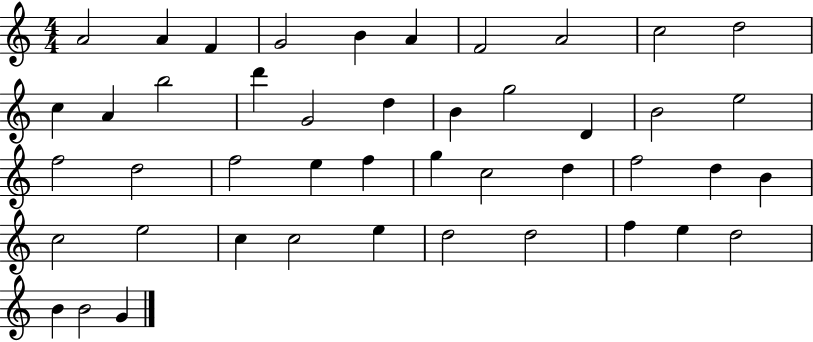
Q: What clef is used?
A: treble